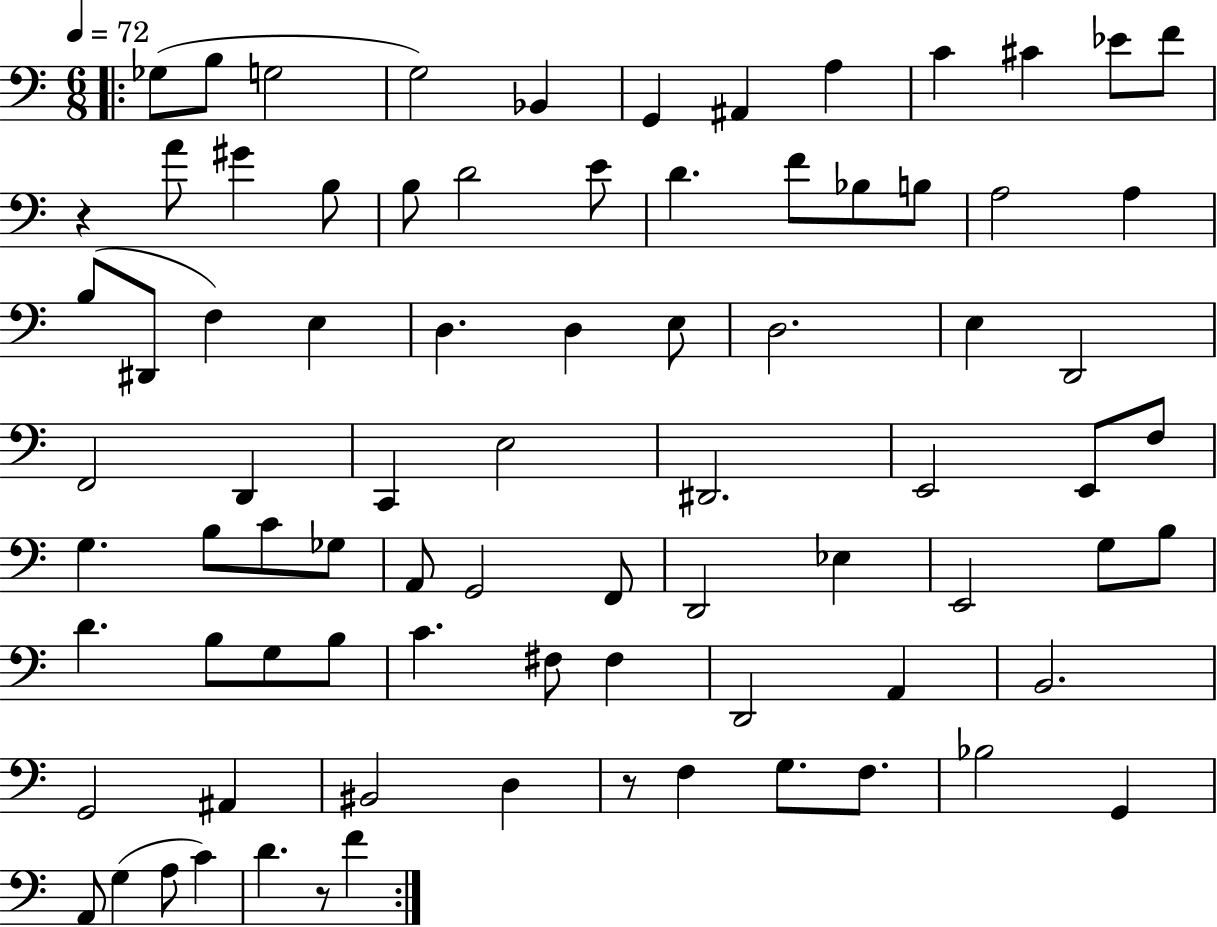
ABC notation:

X:1
T:
M:6/8
L:1/8
Q:1/4=72
K:C clef=bass
|: (_G, B, =G,4 | G,4) _B,,2 | G,,2 ^A,,2 =A,2 | C2 ^C2 _E F |
z2 A ^G2 B, | B, D4 E | D3 F _B, =B, | A,4 A,2 |
(B, ^D,, F,2) E,2 | D,3 D,2 E, | D,6 | E,2 D,,4 |
F,,4 D,,2 | C,,2 E,4 | ^D,,6 | E,,4 E,, F, |
G,3 B, C _G, | A,, G,,4 F,, | D,,4 _E,2 | E,,4 G, B, |
D3 B, G, B, | C3 ^F, ^F,2 | D,,4 A,,2 | B,,6 |
G,,4 ^A,,2 | ^B,,4 D,2 | z F,2 G,3/2 F,3/2 | _B,4 G,,2 |
A,, (G,2 A, C2) | D3 z F2 :|